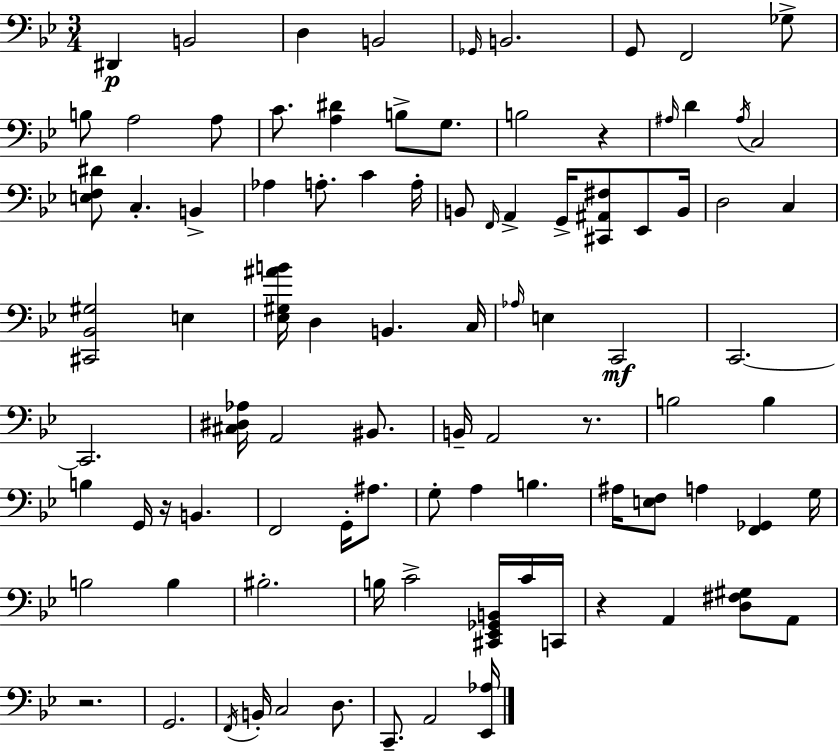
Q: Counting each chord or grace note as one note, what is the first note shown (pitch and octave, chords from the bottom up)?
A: D#2